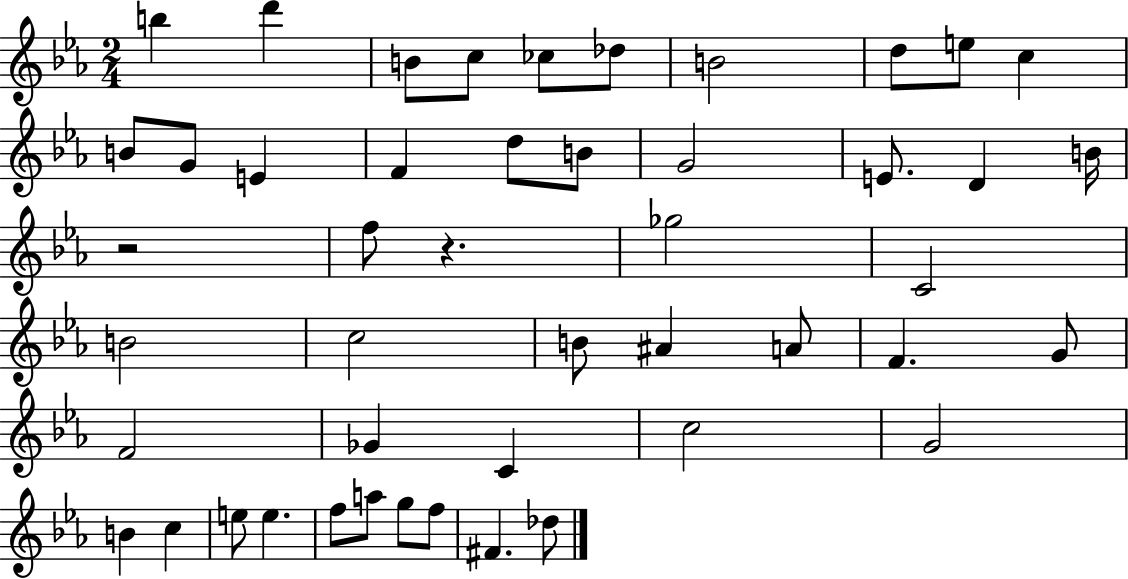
X:1
T:
M:2/4
L:1/8
K:Eb
=b2 d'2 | =B c _c _d | =B4 | d =e c2 |
=B G =E2 | F2 d =B | G4 | =E3/2 D2 =B/2 |
z4 | f z3 | _g4 | C4 |
=B4 | c4 | =B ^A2 =A | F3 G |
F4 | _G2 C2 | c4 | G4 |
=B2 c2 | =e =e3 | f =a g f | ^F3 _d |]